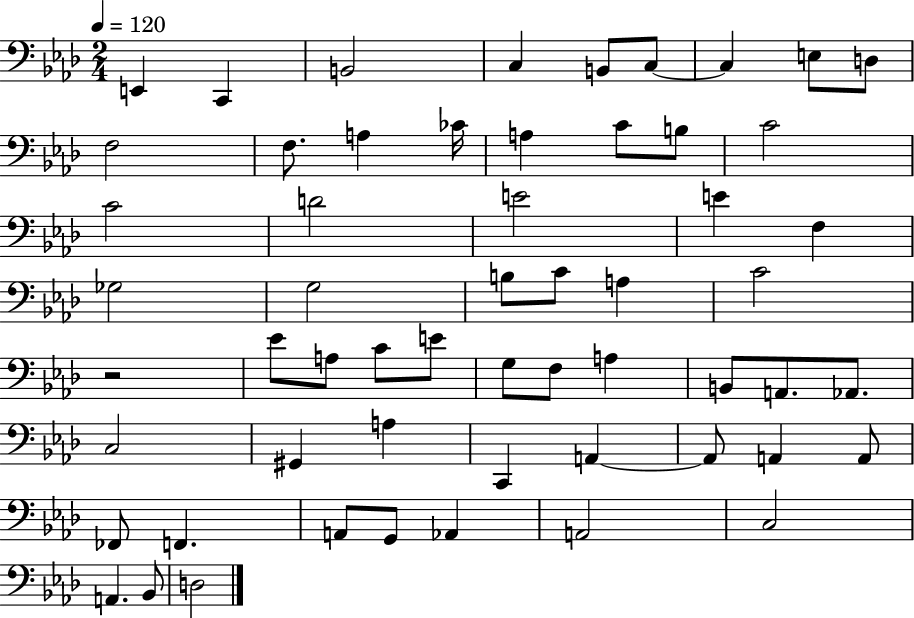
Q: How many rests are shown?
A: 1